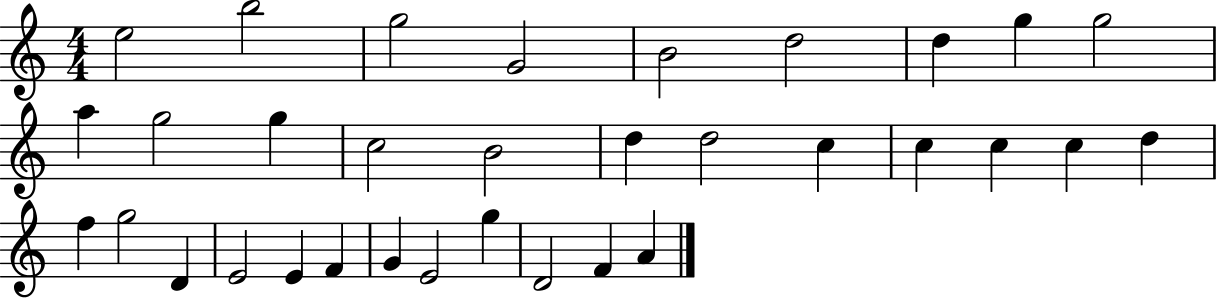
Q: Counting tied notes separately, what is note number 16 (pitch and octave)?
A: D5